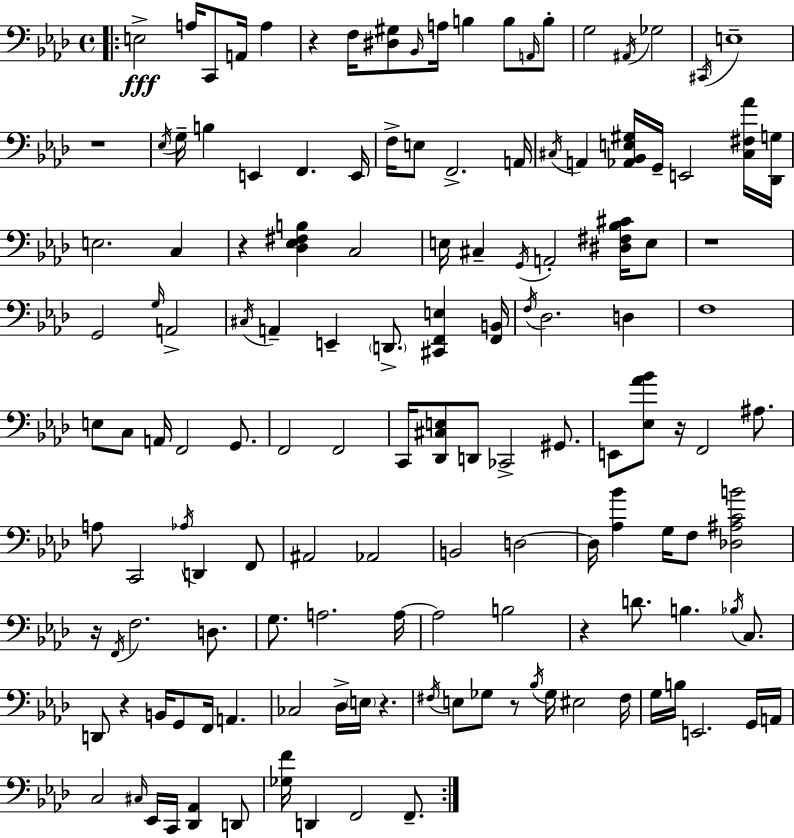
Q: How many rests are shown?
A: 10